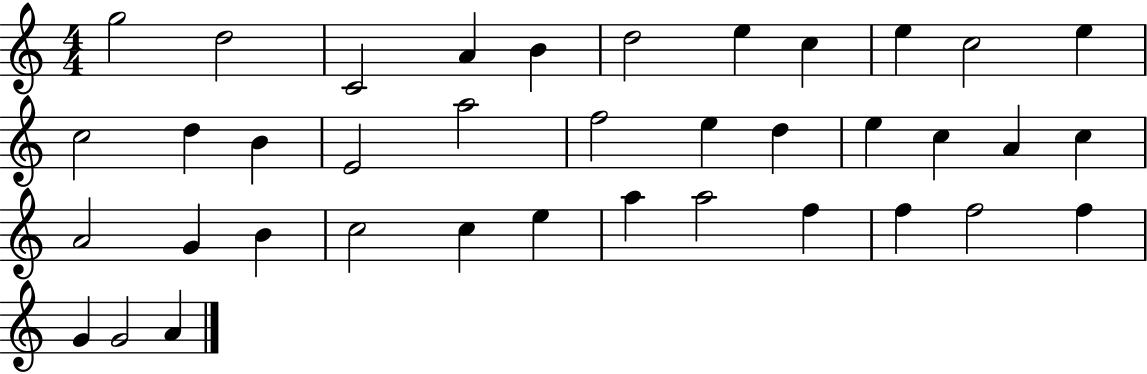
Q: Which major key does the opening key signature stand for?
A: C major